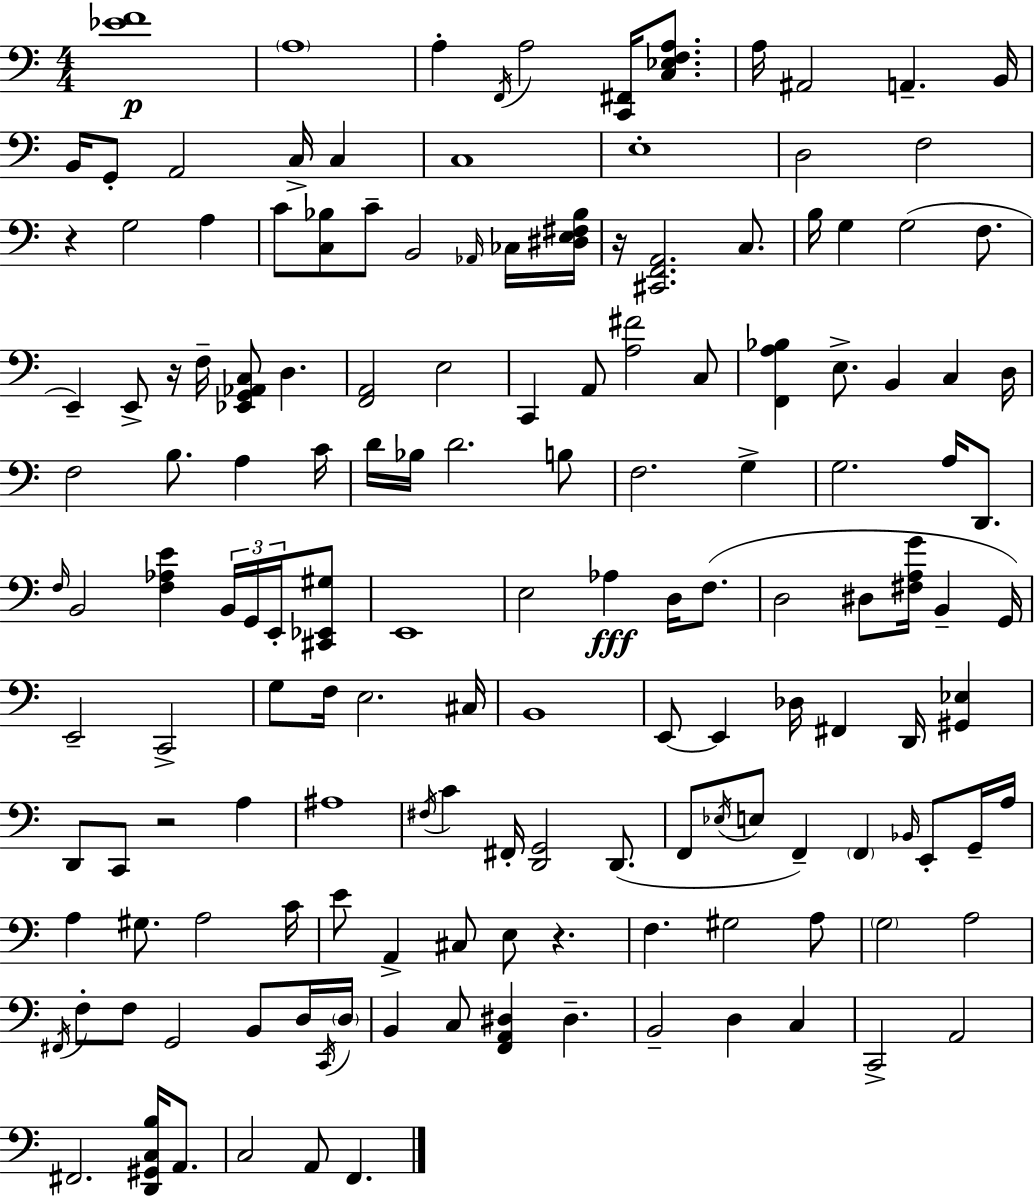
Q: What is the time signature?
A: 4/4